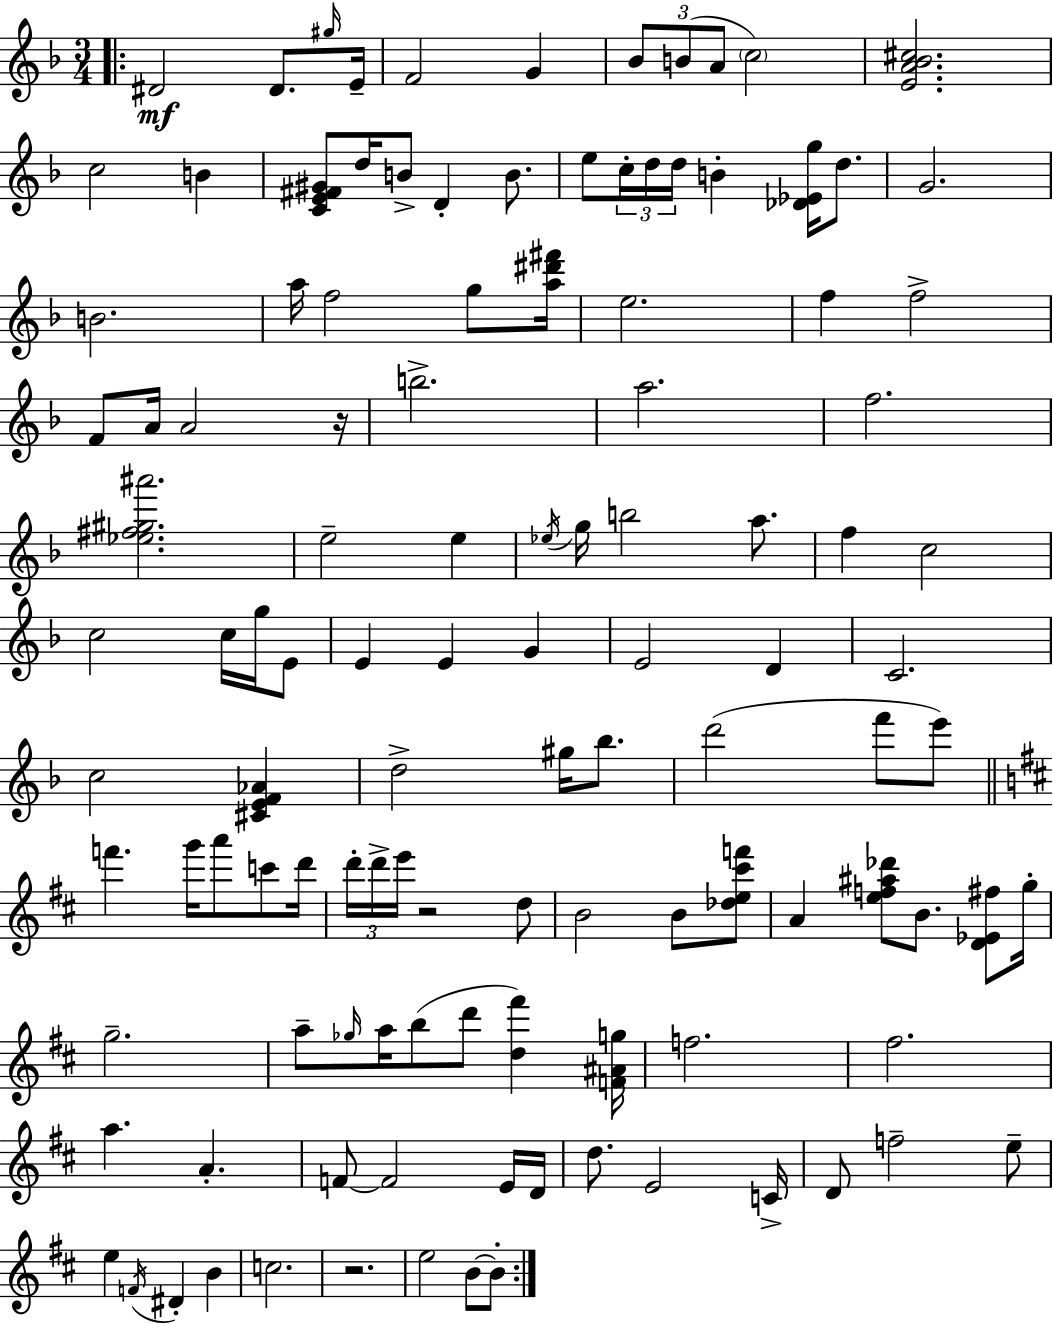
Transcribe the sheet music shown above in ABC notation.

X:1
T:
M:3/4
L:1/8
K:Dm
|: !mf!^D4 ^D3/2 {^g/2} !tenuto!E/2 | F4 G2 | (3B (=B A c4) | [EAB^c]6 |
c4 =B2 | [CE^F^G] d/2 !accent!=B .D2 =B3/2 | e (3.c/2 d/2 d/2 .=B2 [_D_Eg]/2 =d3/2 | G6 |
=B6 | a/2 f4 g [a^d'^f']/2 | e6 | f2 !accent!f4 |
F A/2 A4 z/2 | !accent!=b6 | a6 | f6 |
[_e^f^g^a']6 | !tenuto!e4 e2 | {/_e/2} g/2 =b4 a3/2 | f2 c4 |
c4 c/2 g/2 E | E2 E2 G2 | E4 D2 | C6 |
c4 [^CEF_A]2 | !accent!d4 ^g/2 b3/2 | (d'4 f' e') ||
K:D
=f'3 g'/2 a' =c' d'/2 | (3.d'/2 !accent!d'/2 e'/2 z4 d | B4 B [_dec'=f'] | A2 [e=f^a_d'] B3/2 [=D_E^f] .g/2 |
!tenuto!g6 | !tenuto!a {_g/2} a/2 (b d' [df']2) [=F^A=g]/2 | =f6 | f6 |
a3 .A3 | =F- =F4 E/2 D/2 | d3/2 E4 !accent!=C/2 | D !tenuto!=f4 !tenuto!e |
e2 {/=F/2} .^D2 B2 | =c6 | z6 | e4 B- .B :|